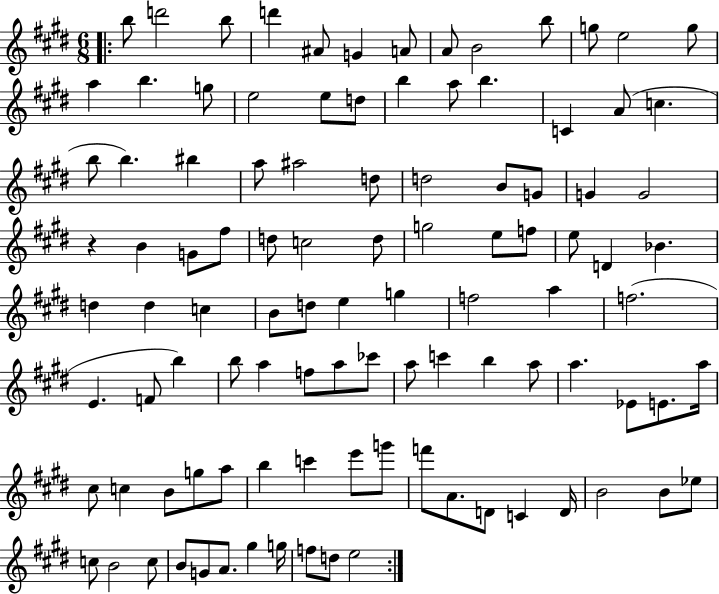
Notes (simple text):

B5/e D6/h B5/e D6/q A#4/e G4/q A4/e A4/e B4/h B5/e G5/e E5/h G5/e A5/q B5/q. G5/e E5/h E5/e D5/e B5/q A5/e B5/q. C4/q A4/e C5/q. B5/e B5/q. B#5/q A5/e A#5/h D5/e D5/h B4/e G4/e G4/q G4/h R/q B4/q G4/e F#5/e D5/e C5/h D5/e G5/h E5/e F5/e E5/e D4/q Bb4/q. D5/q D5/q C5/q B4/e D5/e E5/q G5/q F5/h A5/q F5/h. E4/q. F4/e B5/q B5/e A5/q F5/e A5/e Cb6/e A5/e C6/q B5/q A5/e A5/q. Eb4/e E4/e. A5/s C#5/e C5/q B4/e G5/e A5/e B5/q C6/q E6/e G6/e F6/e A4/e. D4/e C4/q D4/s B4/h B4/e Eb5/e C5/e B4/h C5/e B4/e G4/e A4/e. G#5/q G5/s F5/e D5/e E5/h